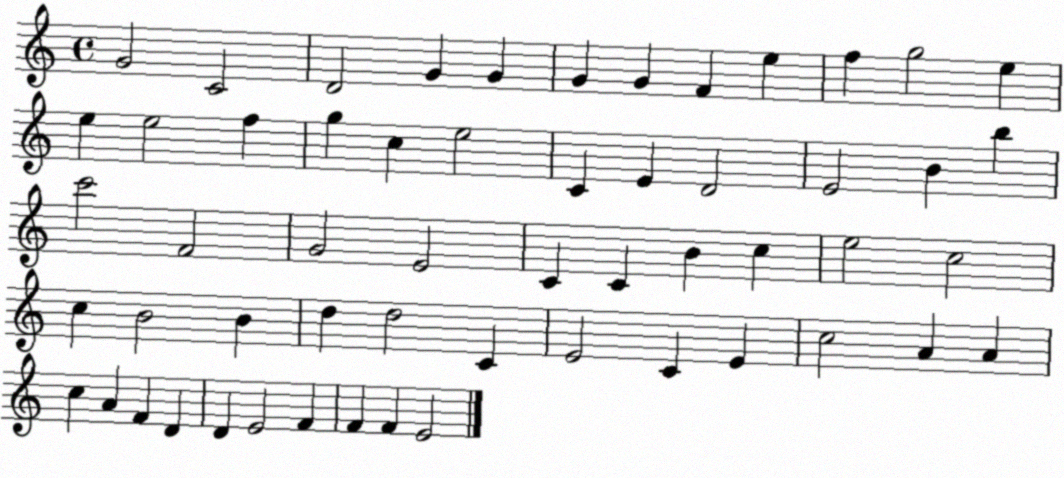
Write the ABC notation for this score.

X:1
T:
M:C
L:1/8
K:C
G4 C4 | D4 G2 G2 | G2 G2 F2 e2 | f2 g4 e2 |
e2 e4 f2 | g2 c2 e4 | C2 E2 D4 | E4 B2 b2 |
c'4 F4 | G4 E4 | C2 C2 B2 c2 | e4 c4 |
c2 B4 B2 | d2 d4 C2 | E4 C2 E2 | c4 A2 A2 |
c2 A2 F2 D2 | D2 E4 F2 | F2 F2 E4 |]